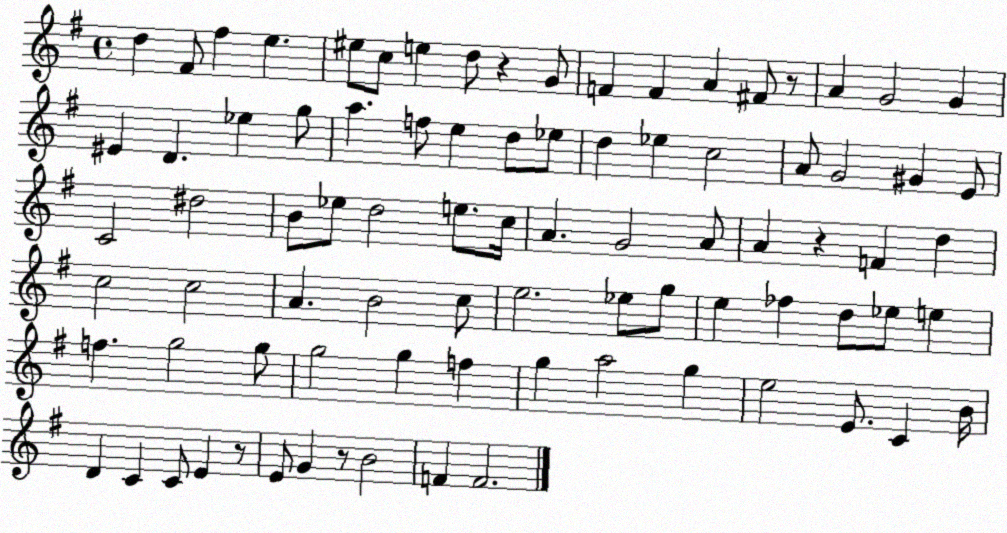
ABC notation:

X:1
T:
M:C
L:1/8
K:G
d2 F f2 e3 | ^e c =e2 d z2 G | =F2 =F2 A2 ^F z | A2 G4 G2 |
^E2 D3 _e2 g | a3 =f e2 d _e | d2 _e2 c4 | A G4 ^G2 E |
C4 ^d4 | B _e d4 =e3/2 c/2 | A3 G4 A | A2 z2 =F2 d2 |
c4 c4 | A3 B4 c | e6 _e g | e2 _f2 d _e =e2 |
=f3 g4 g | g4 g2 =f2 | g2 a4 g2 | e4 E3/2 C2 B/2 |
D2 C2 C E2 z | E G2 z B4 | =F2 =F6 |]